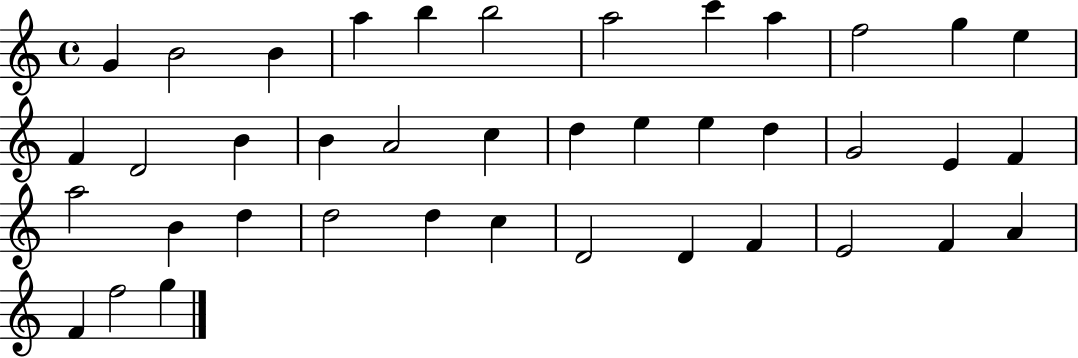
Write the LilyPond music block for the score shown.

{
  \clef treble
  \time 4/4
  \defaultTimeSignature
  \key c \major
  g'4 b'2 b'4 | a''4 b''4 b''2 | a''2 c'''4 a''4 | f''2 g''4 e''4 | \break f'4 d'2 b'4 | b'4 a'2 c''4 | d''4 e''4 e''4 d''4 | g'2 e'4 f'4 | \break a''2 b'4 d''4 | d''2 d''4 c''4 | d'2 d'4 f'4 | e'2 f'4 a'4 | \break f'4 f''2 g''4 | \bar "|."
}